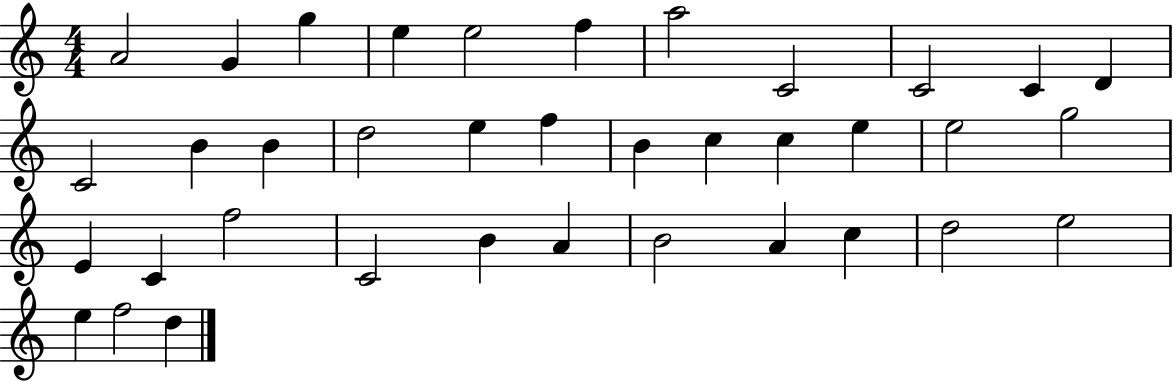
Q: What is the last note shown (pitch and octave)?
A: D5